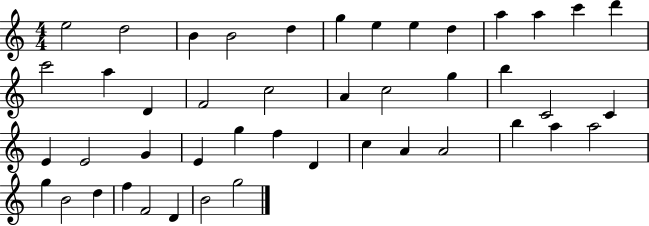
{
  \clef treble
  \numericTimeSignature
  \time 4/4
  \key c \major
  e''2 d''2 | b'4 b'2 d''4 | g''4 e''4 e''4 d''4 | a''4 a''4 c'''4 d'''4 | \break c'''2 a''4 d'4 | f'2 c''2 | a'4 c''2 g''4 | b''4 c'2 c'4 | \break e'4 e'2 g'4 | e'4 g''4 f''4 d'4 | c''4 a'4 a'2 | b''4 a''4 a''2 | \break g''4 b'2 d''4 | f''4 f'2 d'4 | b'2 g''2 | \bar "|."
}